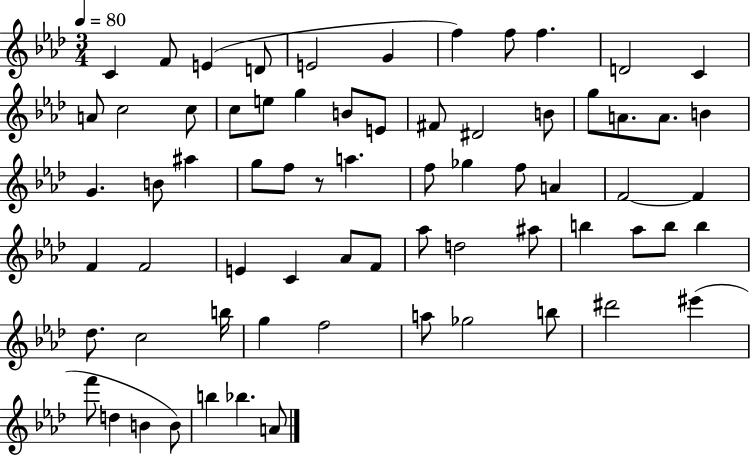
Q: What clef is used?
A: treble